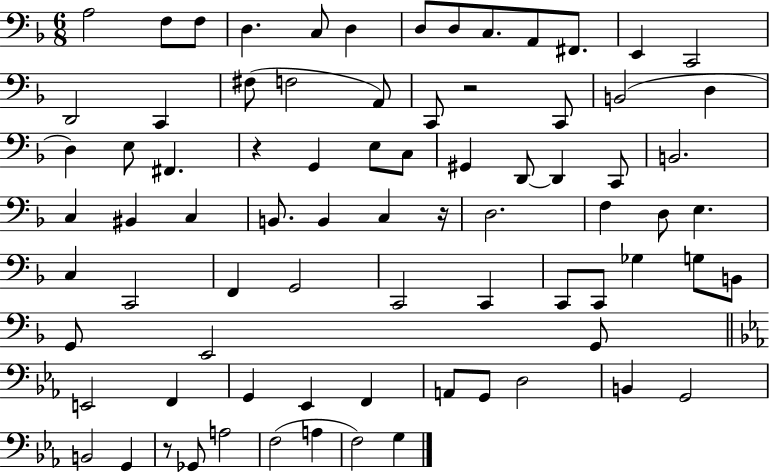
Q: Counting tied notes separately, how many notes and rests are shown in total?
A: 79